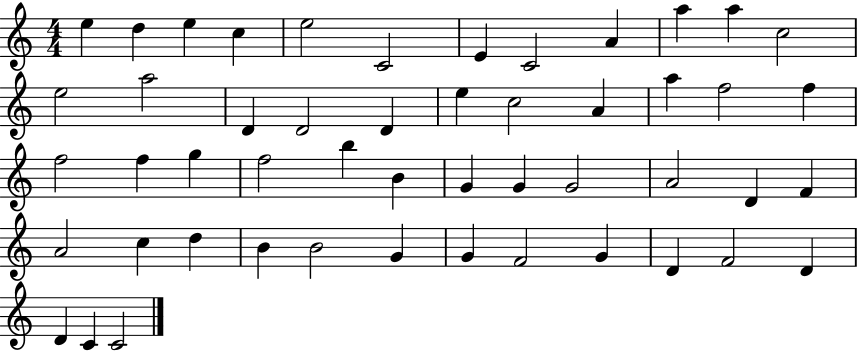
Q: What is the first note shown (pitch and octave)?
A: E5